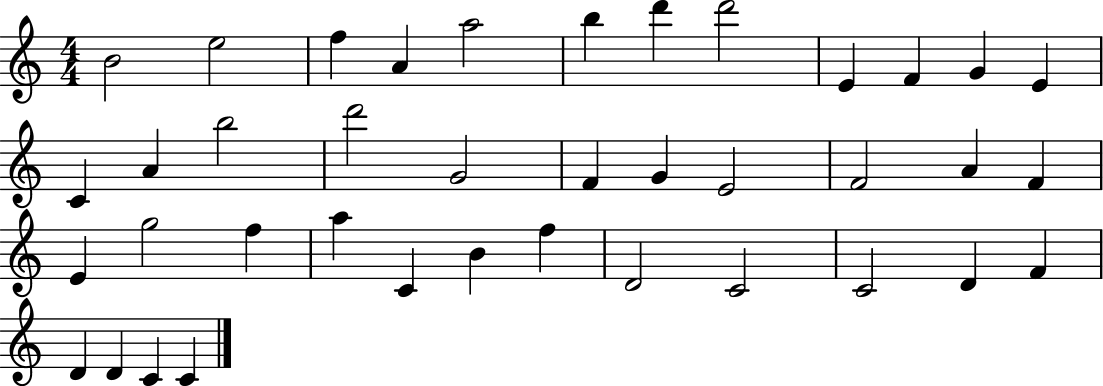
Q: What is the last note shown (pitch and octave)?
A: C4